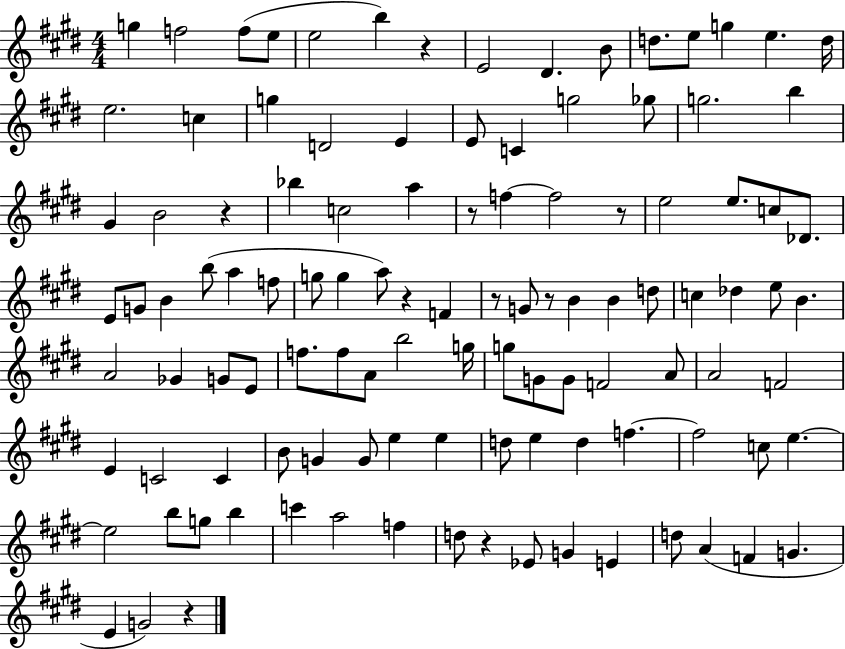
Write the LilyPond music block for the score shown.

{
  \clef treble
  \numericTimeSignature
  \time 4/4
  \key e \major
  g''4 f''2 f''8( e''8 | e''2 b''4) r4 | e'2 dis'4. b'8 | d''8. e''8 g''4 e''4. d''16 | \break e''2. c''4 | g''4 d'2 e'4 | e'8 c'4 g''2 ges''8 | g''2. b''4 | \break gis'4 b'2 r4 | bes''4 c''2 a''4 | r8 f''4~ f''2 r8 | e''2 e''8. c''8 des'8. | \break e'8 g'8 b'4 b''8( a''4 f''8 | g''8 g''4 a''8) r4 f'4 | r8 g'8 r8 b'4 b'4 d''8 | c''4 des''4 e''8 b'4. | \break a'2 ges'4 g'8 e'8 | f''8. f''8 a'8 b''2 g''16 | g''8 g'8 g'8 f'2 a'8 | a'2 f'2 | \break e'4 c'2 c'4 | b'8 g'4 g'8 e''4 e''4 | d''8 e''4 d''4 f''4.~ | f''2 c''8 e''4.~ | \break e''2 b''8 g''8 b''4 | c'''4 a''2 f''4 | d''8 r4 ees'8 g'4 e'4 | d''8 a'4( f'4 g'4. | \break e'4 g'2) r4 | \bar "|."
}